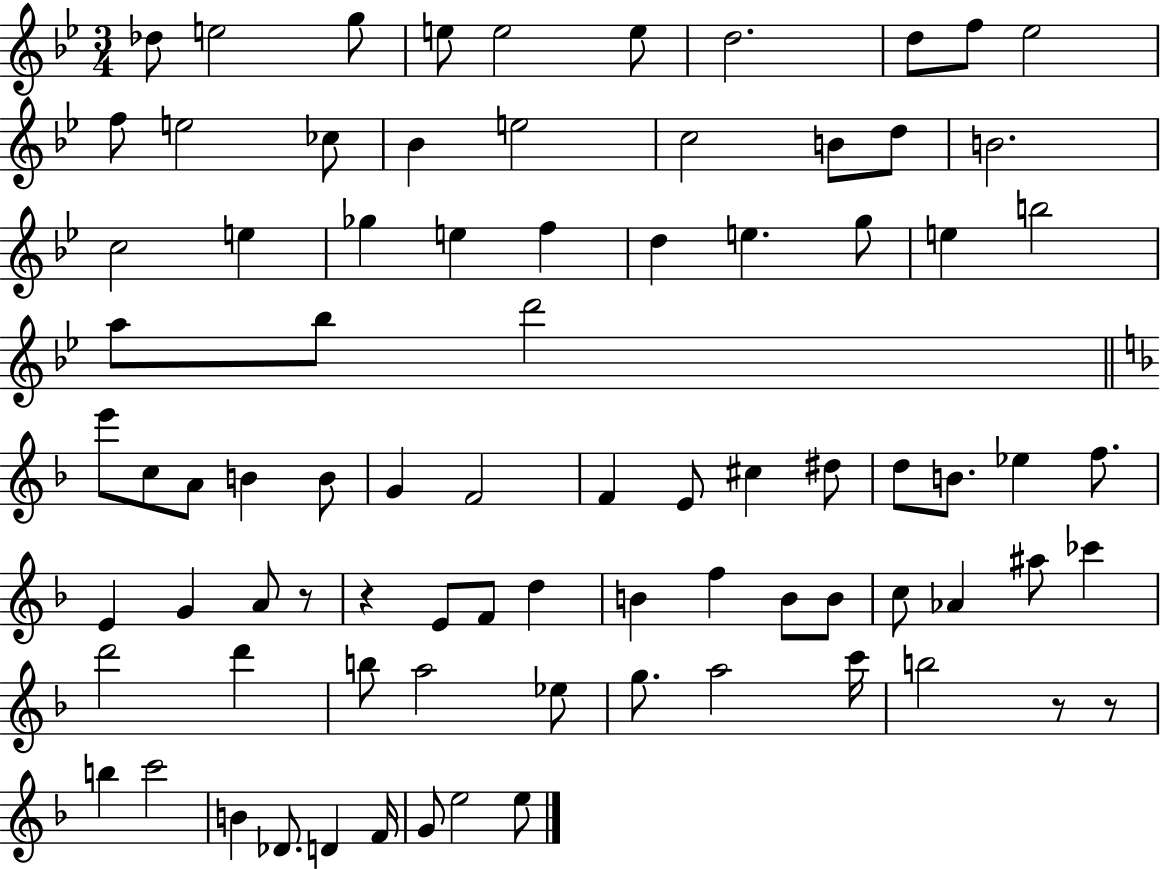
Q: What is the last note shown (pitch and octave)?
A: E5